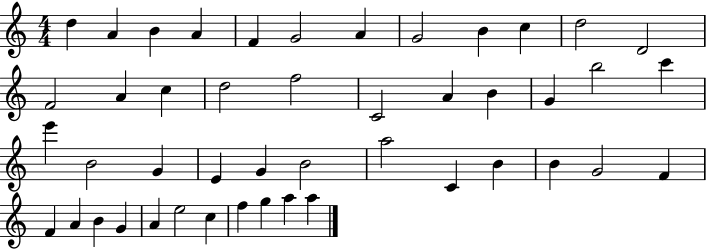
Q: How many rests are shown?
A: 0